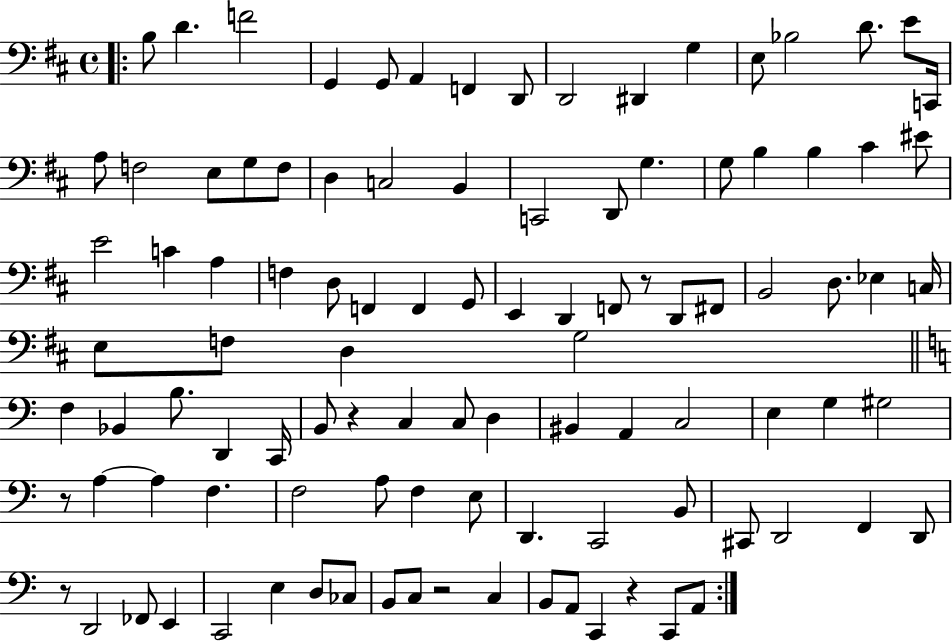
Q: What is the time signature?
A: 4/4